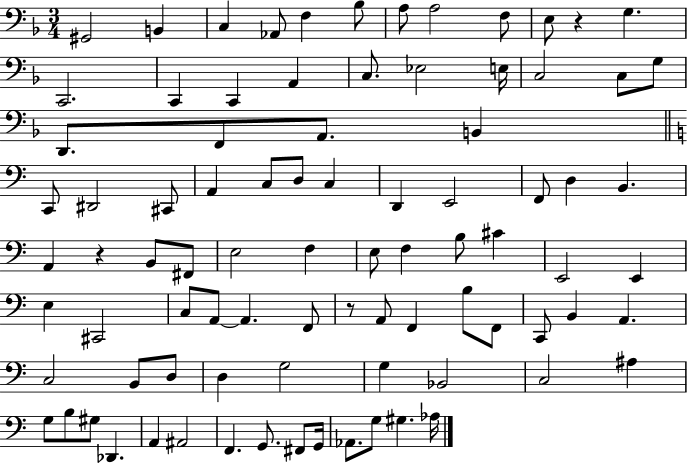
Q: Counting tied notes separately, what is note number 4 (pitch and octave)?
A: Ab2